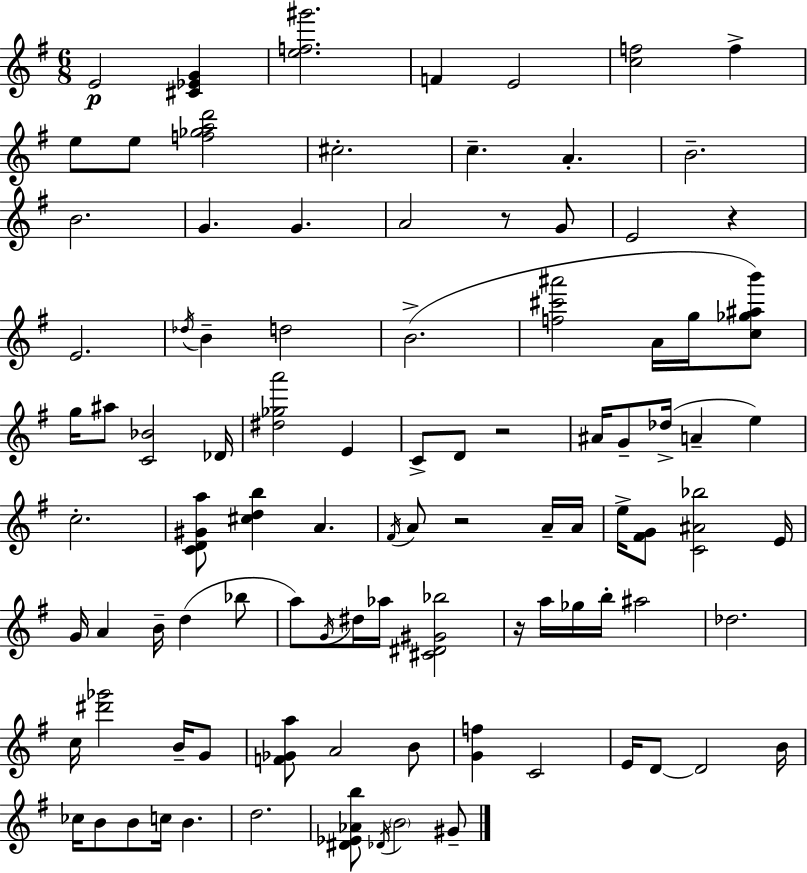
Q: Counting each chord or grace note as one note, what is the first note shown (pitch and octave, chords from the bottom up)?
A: E4